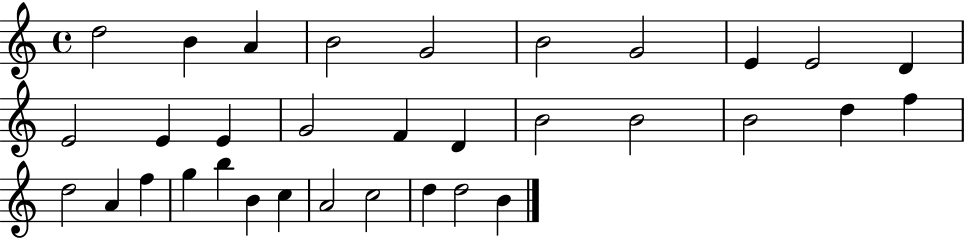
X:1
T:
M:C
L:1/8
K:C
d4 B2 A2 | B4 G4 | B4 G4 | E2 E4 D2 |
E4 E2 E2 | G4 F2 D2 | B4 B4 | B4 d2 f2 |
d4 A2 f2 | g2 b2 B2 c2 | A4 c4 | d2 d4 B2 |]